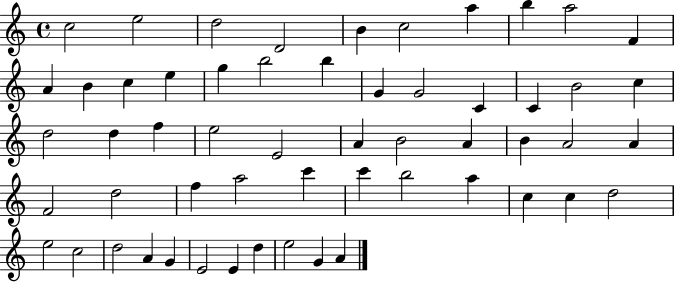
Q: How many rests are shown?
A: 0